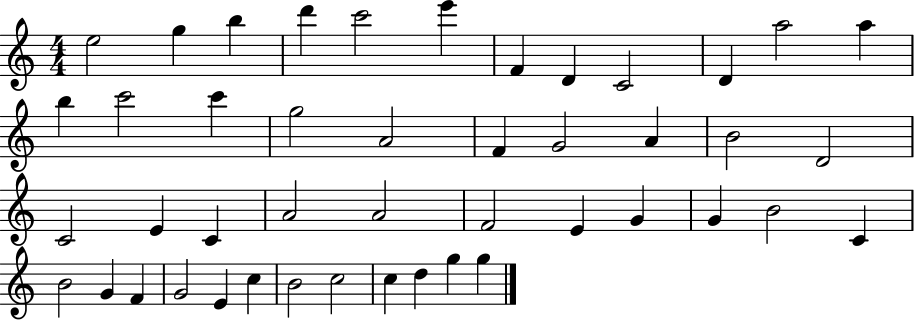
{
  \clef treble
  \numericTimeSignature
  \time 4/4
  \key c \major
  e''2 g''4 b''4 | d'''4 c'''2 e'''4 | f'4 d'4 c'2 | d'4 a''2 a''4 | \break b''4 c'''2 c'''4 | g''2 a'2 | f'4 g'2 a'4 | b'2 d'2 | \break c'2 e'4 c'4 | a'2 a'2 | f'2 e'4 g'4 | g'4 b'2 c'4 | \break b'2 g'4 f'4 | g'2 e'4 c''4 | b'2 c''2 | c''4 d''4 g''4 g''4 | \break \bar "|."
}